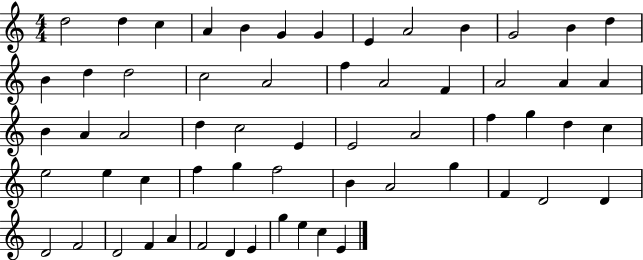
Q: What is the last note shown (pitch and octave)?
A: E4